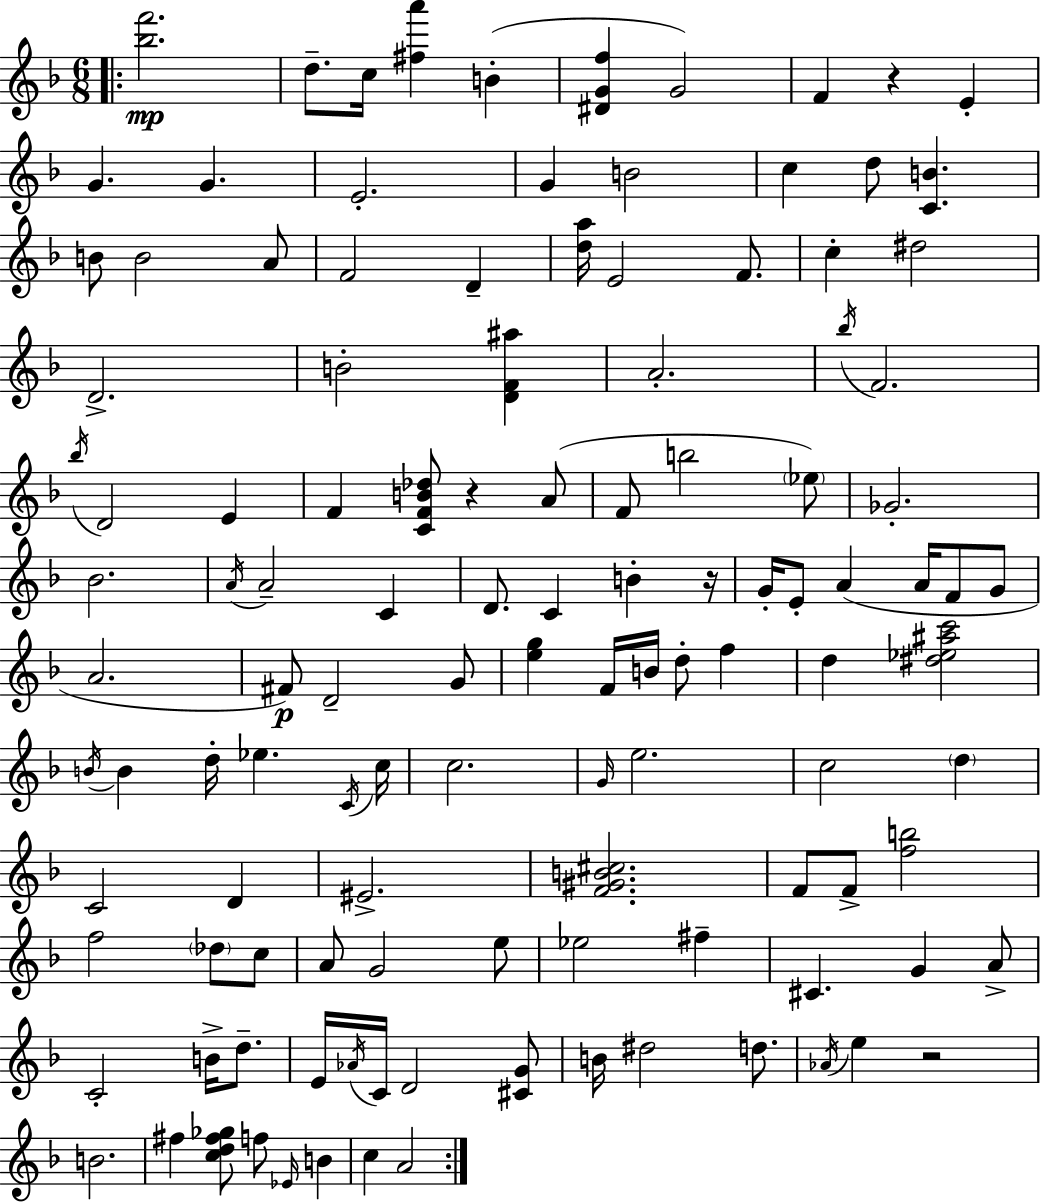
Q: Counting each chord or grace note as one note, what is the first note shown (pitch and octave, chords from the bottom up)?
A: [Bb5,F6]